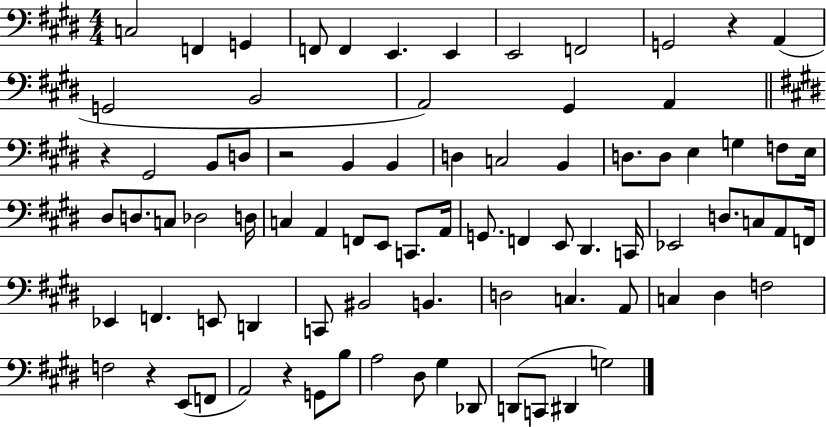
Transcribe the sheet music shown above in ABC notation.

X:1
T:
M:4/4
L:1/8
K:E clef=bass
=C,4 =F,,2 =G,,2 | =F,, =F,,2 E,,3 E,,2 | E,,4 =F,,4 | =G,,4 z2 (A,,2 |
=G,,4 B,,4 | A,,4) G,,2 A,,2 ||
K:E clef=bass
z2 G,,4 B,, =D, | z4 B,,2 B,,2 | =D,2 =C,4 B,,2 | =D,3/2 =D, E,2 =G,2 =F, E,/2 |
D, =D,3/2 =C, _D,4 =D,/2 | =C,2 A,,2 =F,, E,, =C,,3/2 A,,/2 | =G,,3/2 =F,,2 E,, D,,3 =C,,/2 | _E,,4 =D,3/2 =C, A,, =F,,/2 |
_E,,2 =F,,3 =E,, =D,,2 | =C,, ^B,,4 =B,,3 | =D,4 =C,3 A,, | =C,2 D,2 =F,4 |
=F,4 z2 (E,, =F,, | A,,4) z2 =G,, B, | A,4 D, G,2 _D,, | (=D,, =C,, ^D,,2 =G,4) |]